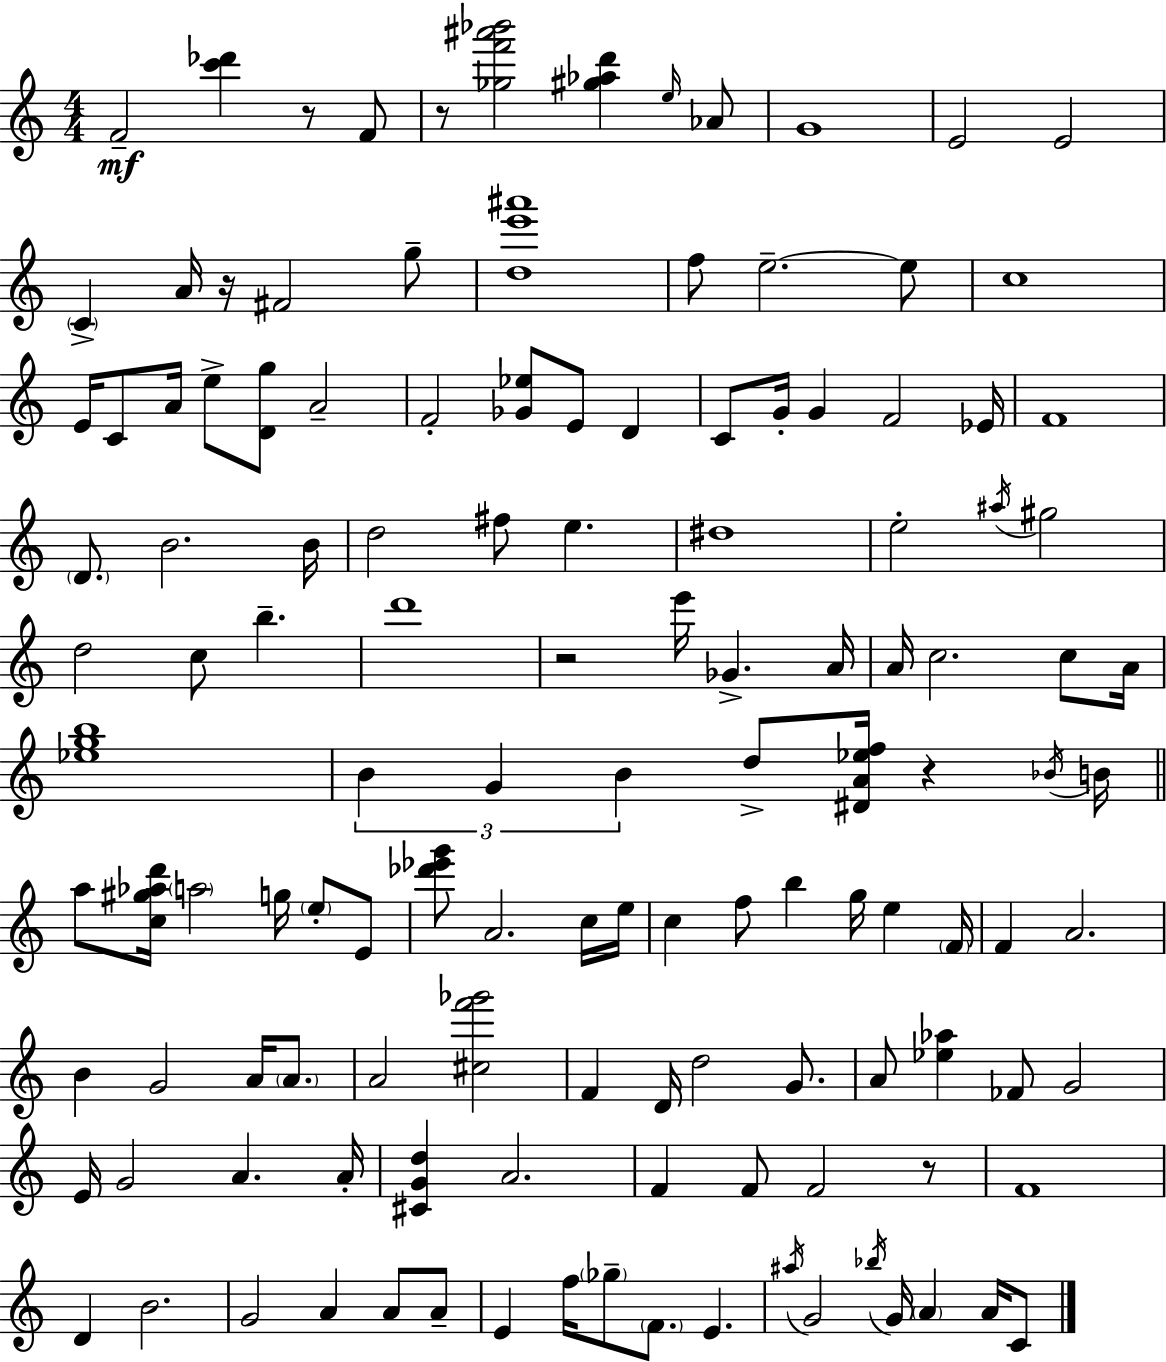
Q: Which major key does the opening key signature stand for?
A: C major